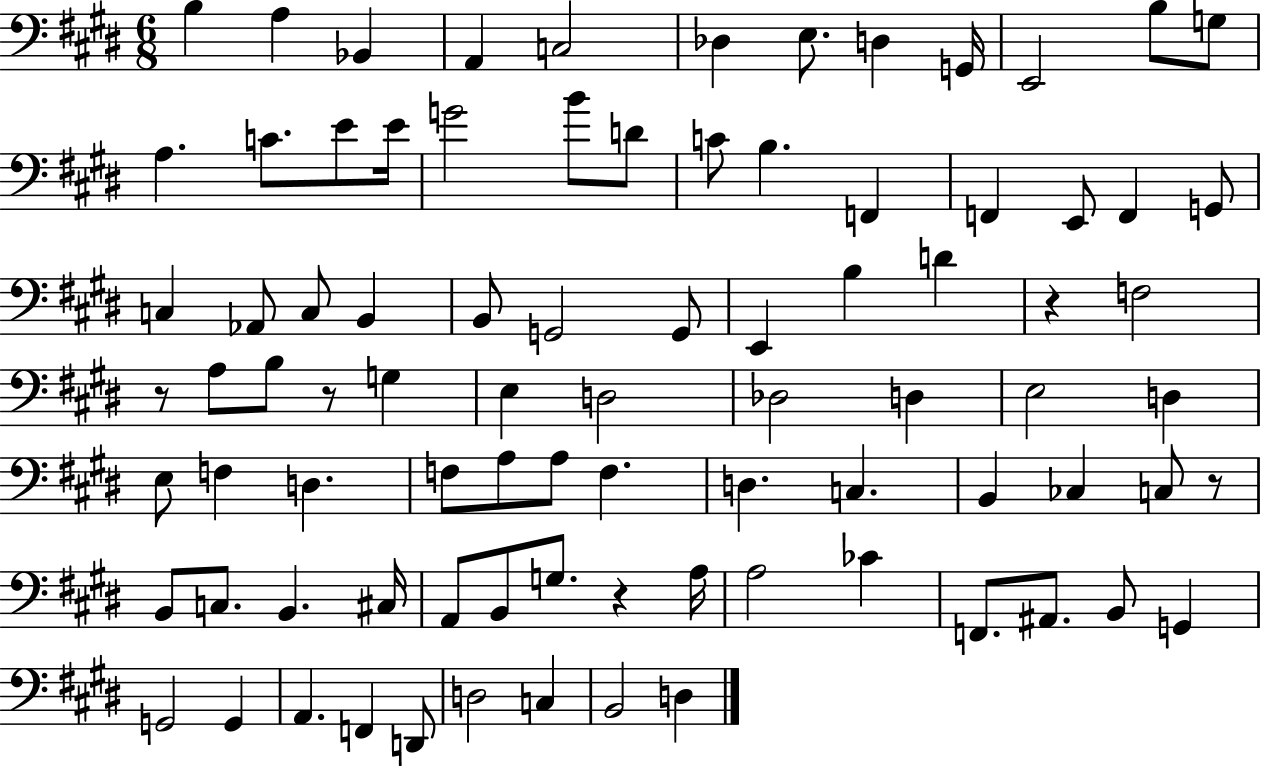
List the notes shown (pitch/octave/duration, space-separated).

B3/q A3/q Bb2/q A2/q C3/h Db3/q E3/e. D3/q G2/s E2/h B3/e G3/e A3/q. C4/e. E4/e E4/s G4/h B4/e D4/e C4/e B3/q. F2/q F2/q E2/e F2/q G2/e C3/q Ab2/e C3/e B2/q B2/e G2/h G2/e E2/q B3/q D4/q R/q F3/h R/e A3/e B3/e R/e G3/q E3/q D3/h Db3/h D3/q E3/h D3/q E3/e F3/q D3/q. F3/e A3/e A3/e F3/q. D3/q. C3/q. B2/q Cb3/q C3/e R/e B2/e C3/e. B2/q. C#3/s A2/e B2/e G3/e. R/q A3/s A3/h Cb4/q F2/e. A#2/e. B2/e G2/q G2/h G2/q A2/q. F2/q D2/e D3/h C3/q B2/h D3/q